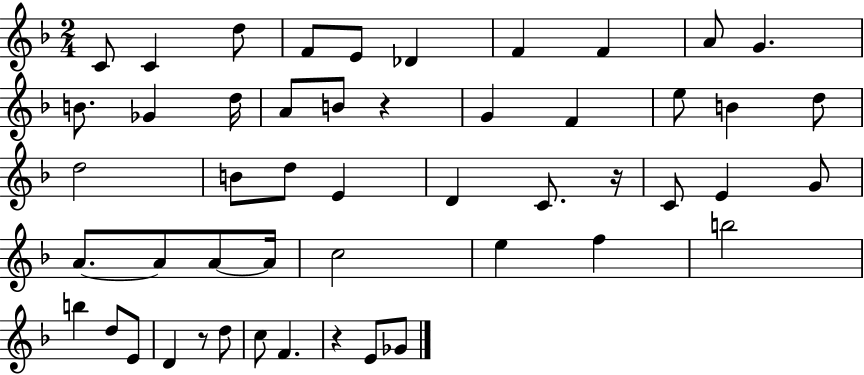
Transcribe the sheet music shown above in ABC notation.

X:1
T:
M:2/4
L:1/8
K:F
C C2 d | F E _D2 | F2 F2 | A G3 |
=B3/2 _G2 d/2 | A =B z2 | G2 F2 | e =B2 d |
d4 | =B d E2 | D2 C3/2 z/2 | C E2 G |
A3/2- A A- A/2 | c4 | e2 f2 | =b4 |
=b2 d E | D2 z d | c F3 | z2 E _G |]